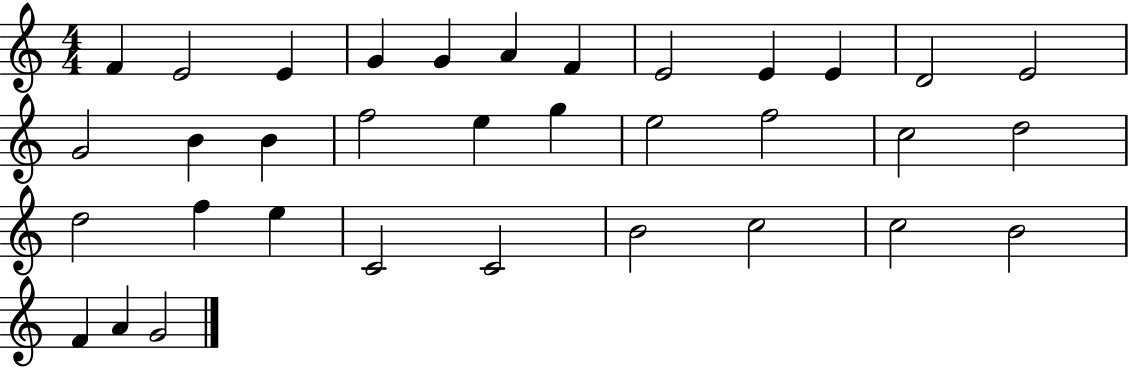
{
  \clef treble
  \numericTimeSignature
  \time 4/4
  \key c \major
  f'4 e'2 e'4 | g'4 g'4 a'4 f'4 | e'2 e'4 e'4 | d'2 e'2 | \break g'2 b'4 b'4 | f''2 e''4 g''4 | e''2 f''2 | c''2 d''2 | \break d''2 f''4 e''4 | c'2 c'2 | b'2 c''2 | c''2 b'2 | \break f'4 a'4 g'2 | \bar "|."
}